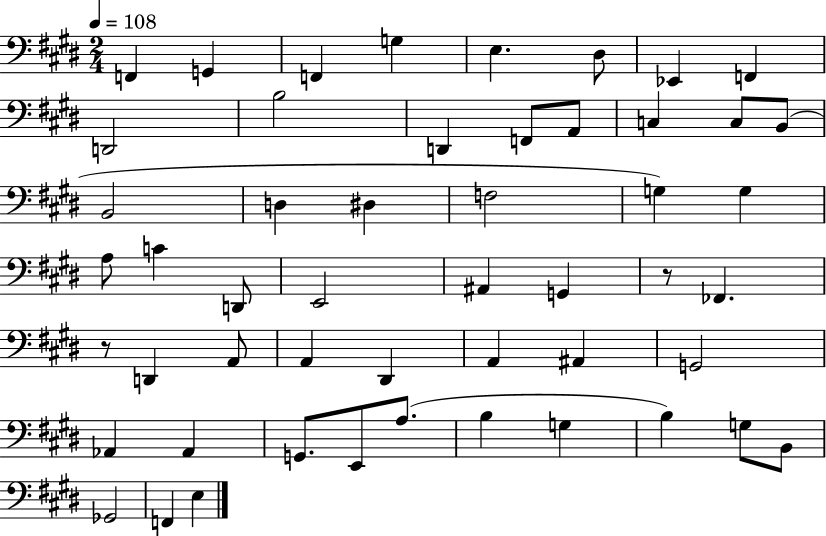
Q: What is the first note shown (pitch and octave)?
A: F2